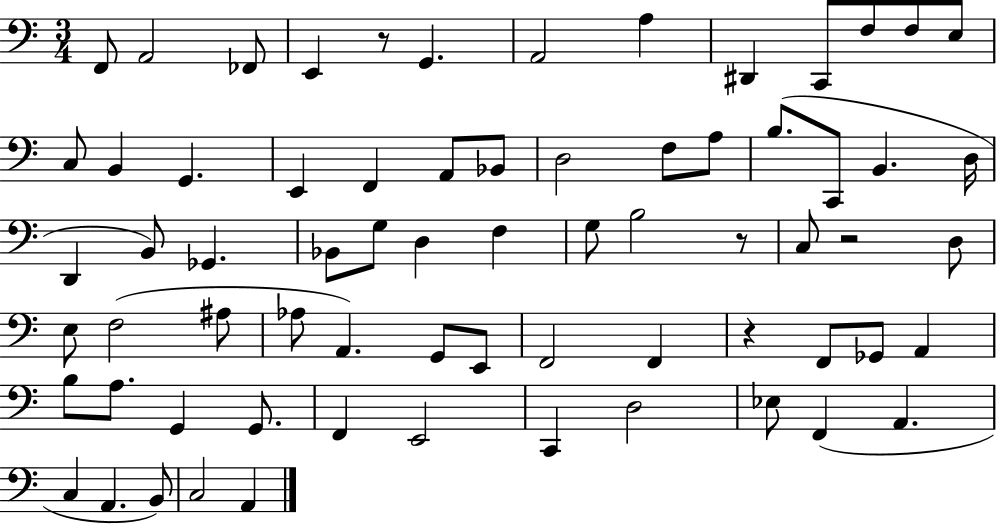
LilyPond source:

{
  \clef bass
  \numericTimeSignature
  \time 3/4
  \key c \major
  f,8 a,2 fes,8 | e,4 r8 g,4. | a,2 a4 | dis,4 c,8 f8 f8 e8 | \break c8 b,4 g,4. | e,4 f,4 a,8 bes,8 | d2 f8 a8 | b8.( c,8 b,4. d16 | \break d,4 b,8) ges,4. | bes,8 g8 d4 f4 | g8 b2 r8 | c8 r2 d8 | \break e8 f2( ais8 | aes8 a,4.) g,8 e,8 | f,2 f,4 | r4 f,8 ges,8 a,4 | \break b8 a8. g,4 g,8. | f,4 e,2 | c,4 d2 | ees8 f,4( a,4. | \break c4 a,4. b,8) | c2 a,4 | \bar "|."
}